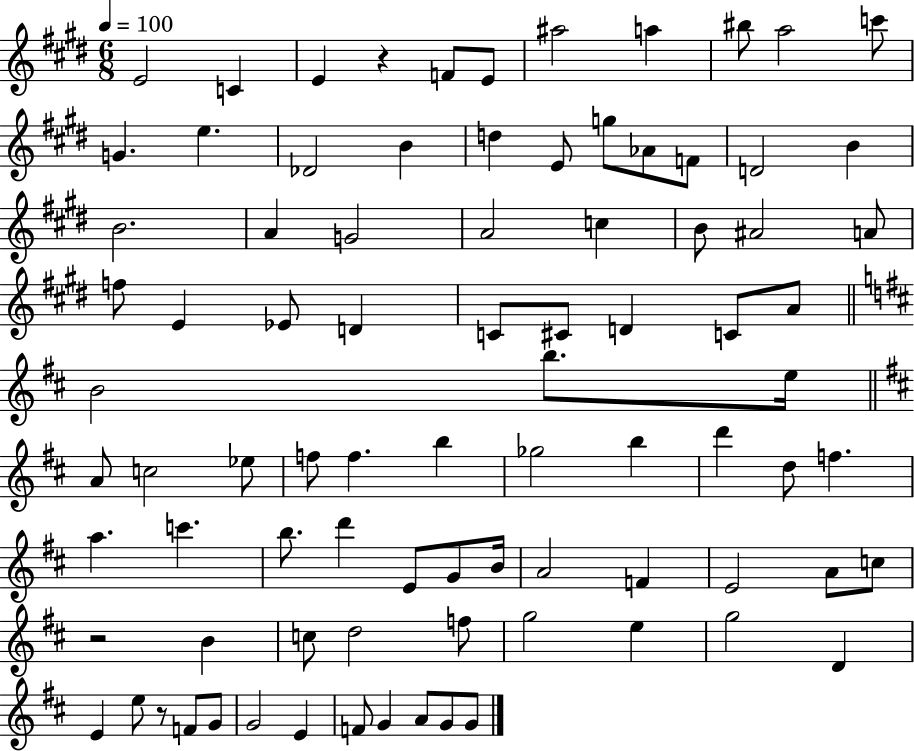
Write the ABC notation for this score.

X:1
T:
M:6/8
L:1/8
Q:1/4=100
K:E
E4 =C2 | E2 z2 =F E | ^a4 =a2 | ^b a4 =c' |
=G3 e3 | _D4 B2 | =d2 E =g _A =F | =D4 B2 |
B6 | A2 =G4 | A4 =c2 | B ^A4 =A |
=f E2 _E =D2 | =C ^C =D2 =C A ||
K:D
B4 b3/2 e/2 ||
K:Bm
A =c4 _e | =f =f3 b2 | _g4 b2 | d'2 d =f3 |
a3 =c'3 | b3/2 d'2 E G B/2 | A4 =F2 | E4 A =c |
z4 B2 | =c d4 =f | g4 e2 | g4 D2 |
E2 e z =F G | G4 E2 | =F G2 A G G |]